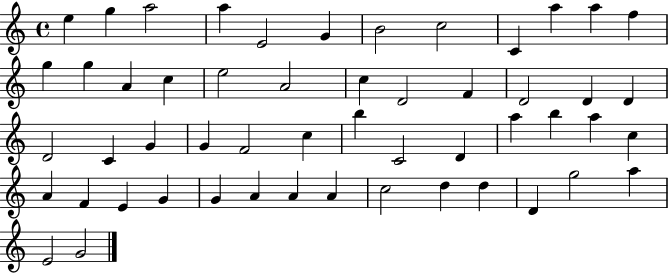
{
  \clef treble
  \time 4/4
  \defaultTimeSignature
  \key c \major
  e''4 g''4 a''2 | a''4 e'2 g'4 | b'2 c''2 | c'4 a''4 a''4 f''4 | \break g''4 g''4 a'4 c''4 | e''2 a'2 | c''4 d'2 f'4 | d'2 d'4 d'4 | \break d'2 c'4 g'4 | g'4 f'2 c''4 | b''4 c'2 d'4 | a''4 b''4 a''4 c''4 | \break a'4 f'4 e'4 g'4 | g'4 a'4 a'4 a'4 | c''2 d''4 d''4 | d'4 g''2 a''4 | \break e'2 g'2 | \bar "|."
}